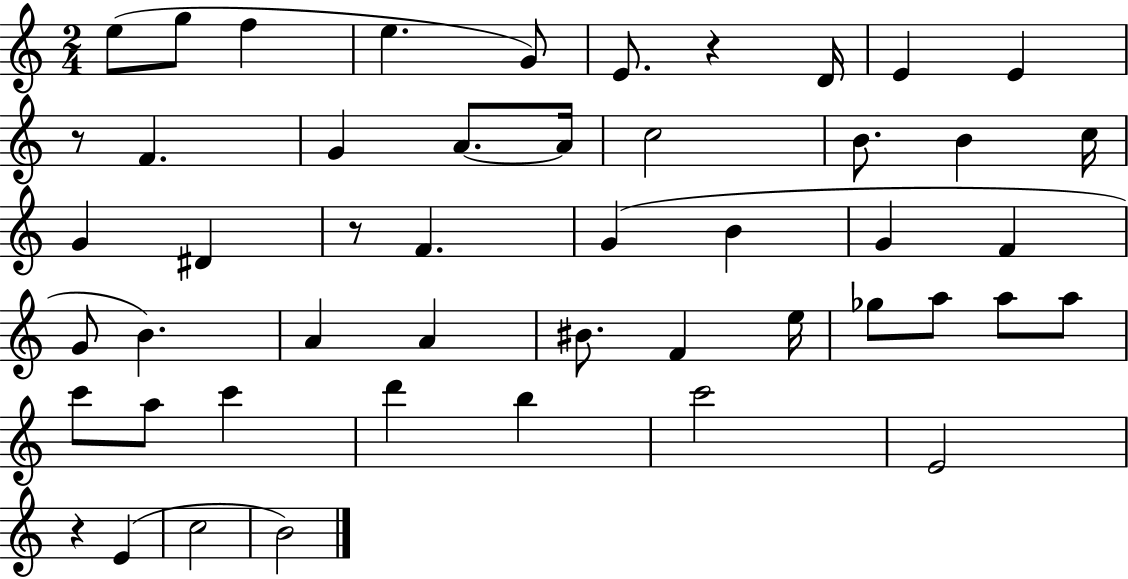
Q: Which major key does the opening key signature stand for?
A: C major